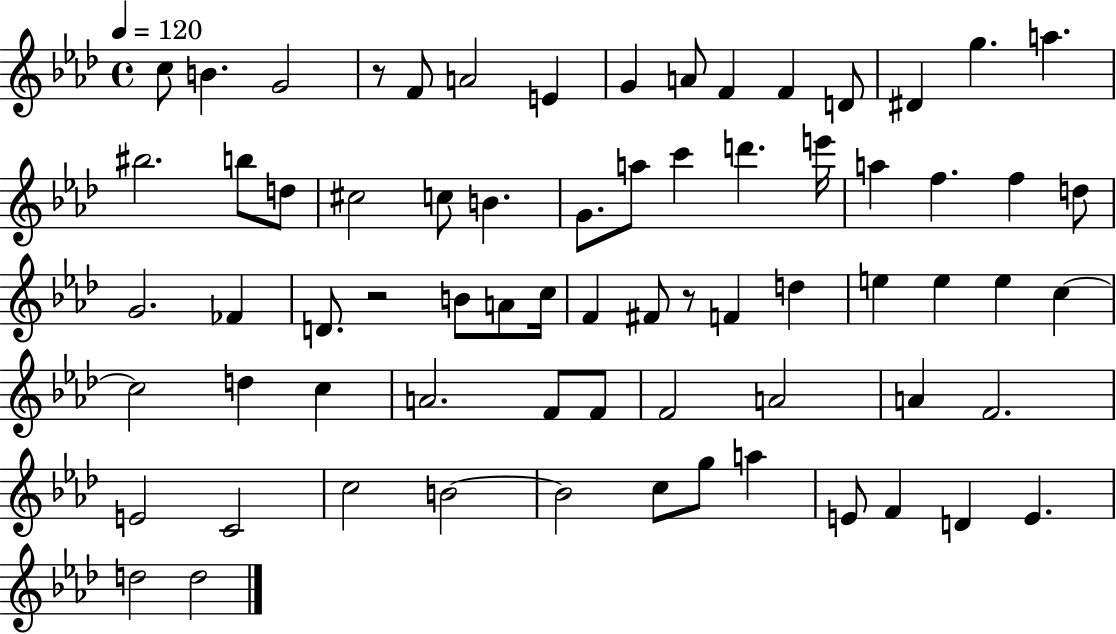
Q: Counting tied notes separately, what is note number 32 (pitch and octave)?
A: D4